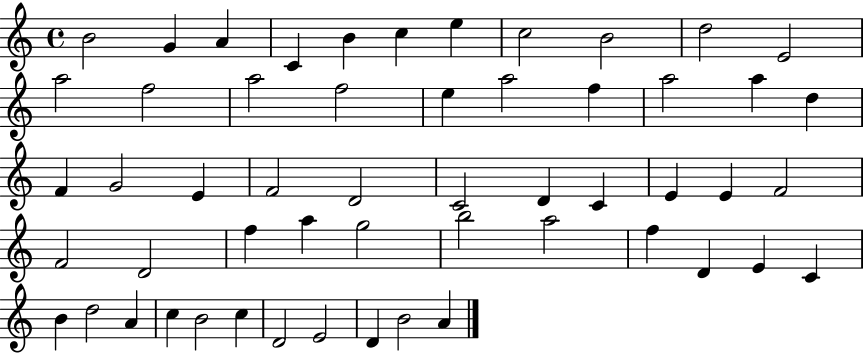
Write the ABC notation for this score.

X:1
T:
M:C
L:1/8
K:C
B4 G2 A2 | C2 B2 c2 e2 | c4 B4 | d4 E4 |
a4 f4 | a4 f4 | e2 a4 f2 | a4 a2 d2 |
F2 G4 E2 | F4 D4 | C4 D2 C2 | E2 E2 F4 |
F4 D4 | f2 a2 g4 | b4 a4 | f2 D2 E2 C2 |
B2 d4 A2 | c2 B4 c2 | D4 E4 | D2 B4 A2 |]